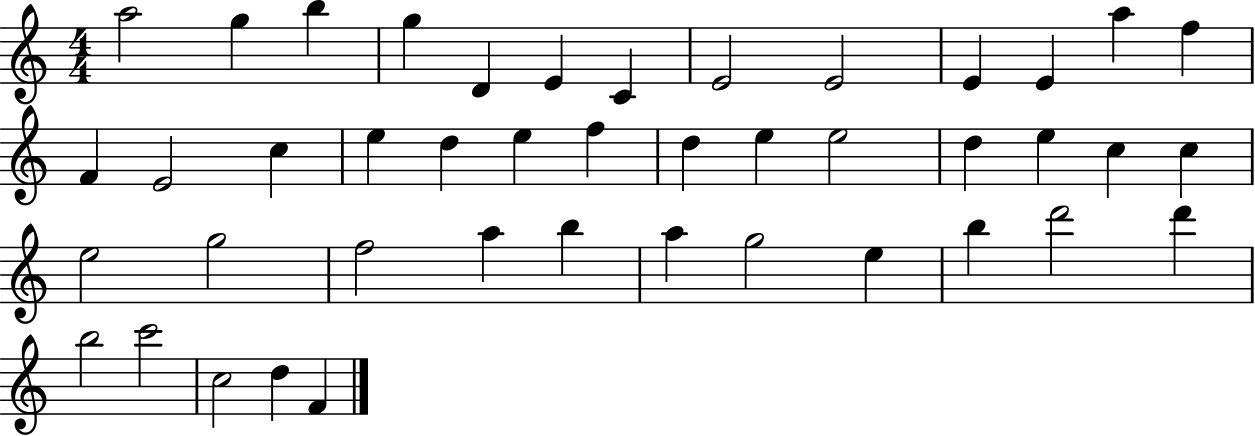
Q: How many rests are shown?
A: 0